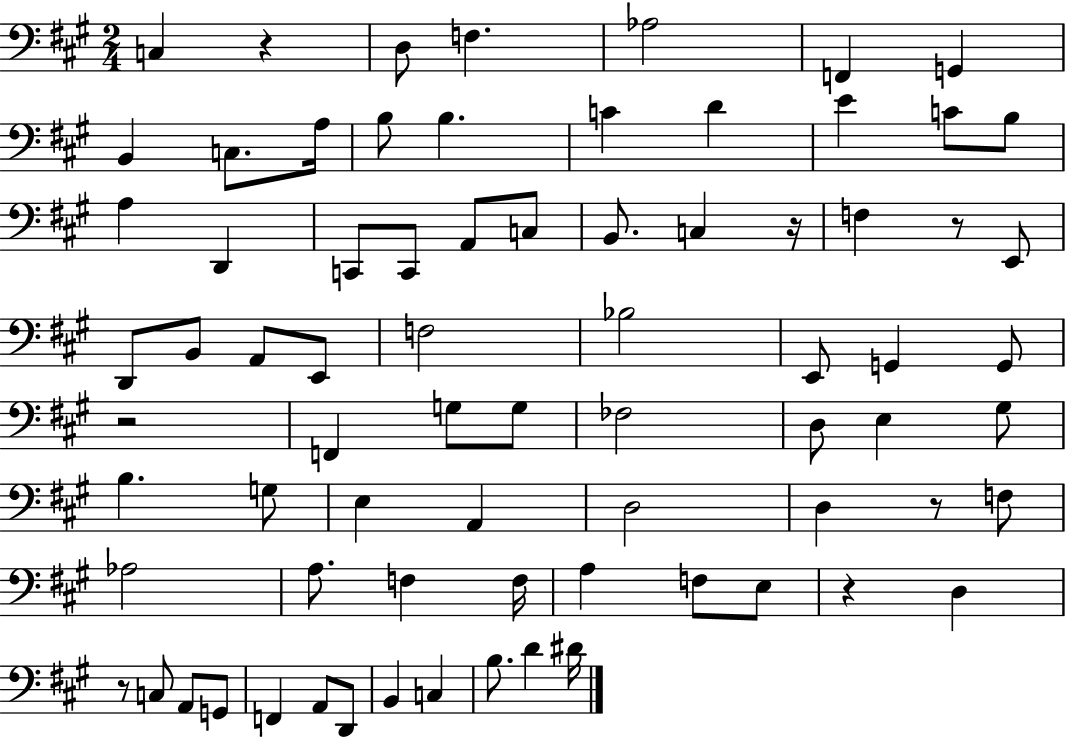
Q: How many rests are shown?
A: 7